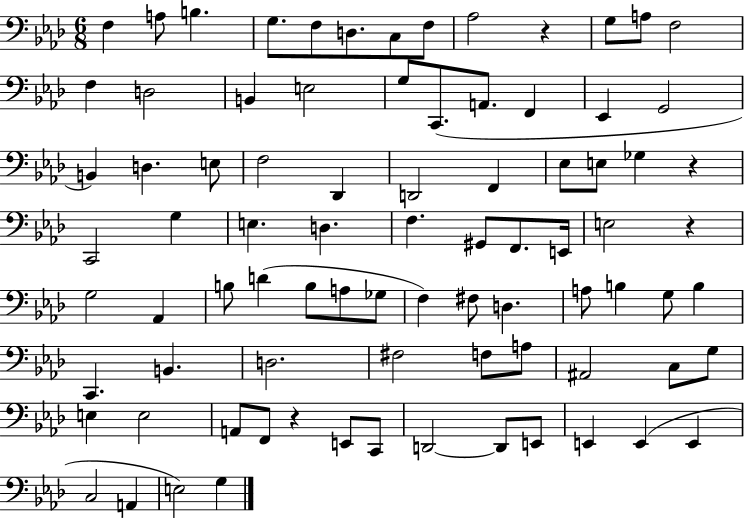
{
  \clef bass
  \numericTimeSignature
  \time 6/8
  \key aes \major
  f4 a8 b4. | g8. f8 d8. c8 f8 | aes2 r4 | g8 a8 f2 | \break f4 d2 | b,4 e2 | g8 c,8.( a,8. f,4 | ees,4 g,2 | \break b,4) d4. e8 | f2 des,4 | d,2 f,4 | ees8 e8 ges4 r4 | \break c,2 g4 | e4. d4. | f4. gis,8 f,8. e,16 | e2 r4 | \break g2 aes,4 | b8 d'4( b8 a8 ges8 | f4) fis8 d4. | a8 b4 g8 b4 | \break c,4. b,4. | d2. | fis2 f8 a8 | ais,2 c8 g8 | \break e4 e2 | a,8 f,8 r4 e,8 c,8 | d,2~ d,8 e,8 | e,4 e,4( e,4 | \break c2 a,4 | e2) g4 | \bar "|."
}